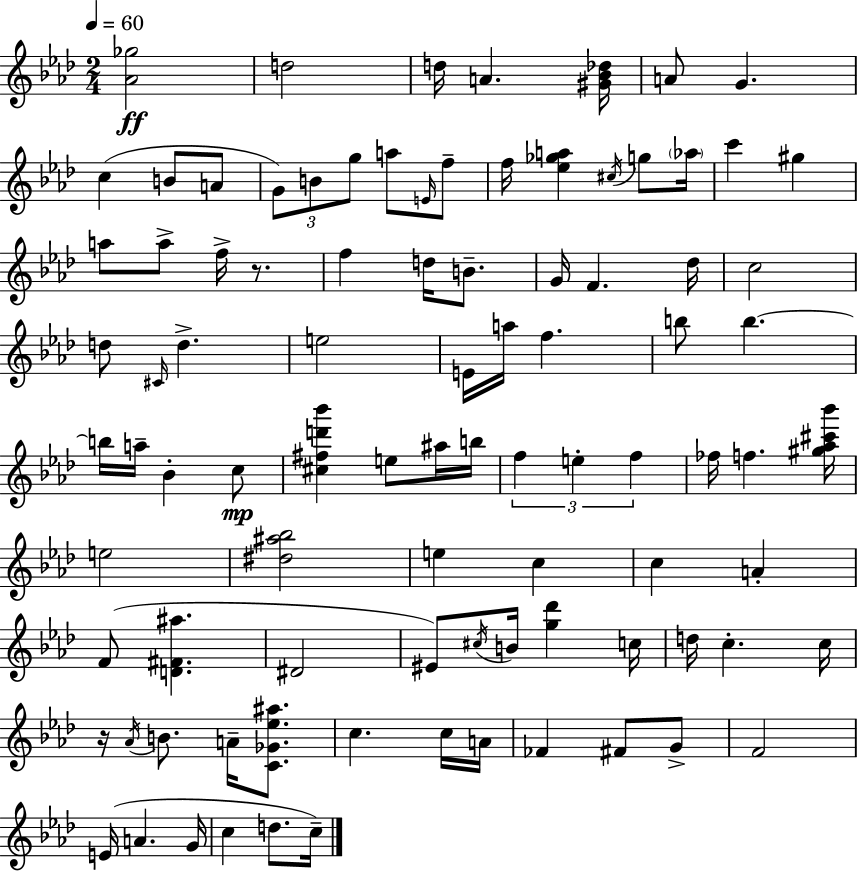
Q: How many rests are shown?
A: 2